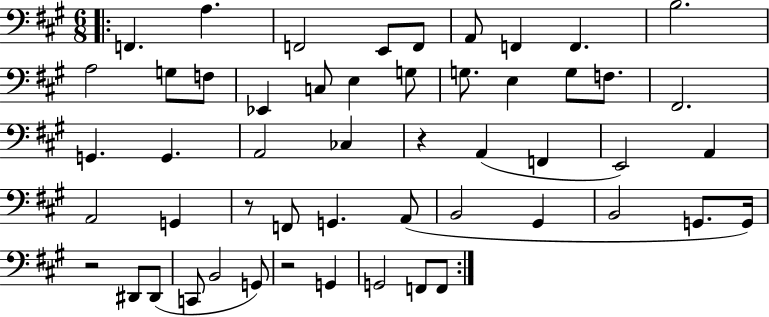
X:1
T:
M:6/8
L:1/8
K:A clef=bass
|: =F,,3 A,3 | =F,,4 E,, =F,, | A,, =F,,2 =F,,3 | B,6 |
A,4 =G, =F, | _E,,2 =C, =E,2 =G, | =G,3/2 E,2 =G, =F,3/2 | F,,6 |
=G,,3 =G,,3 | A,,4 _C,2 | z2 (A,,2 =F,,2 | E,,4) A,,2 |
A,,4 =G,,2 | z =F,, =G,,3 (A,, | B,,4 G,,2 | B,,4 =G,,3/2 =G,,/2) |
z4 ^D,, (^D,, | =C,, B,,4 =G,,) | z4 =G,,2 | =G,,4 =F,, =F,, :|